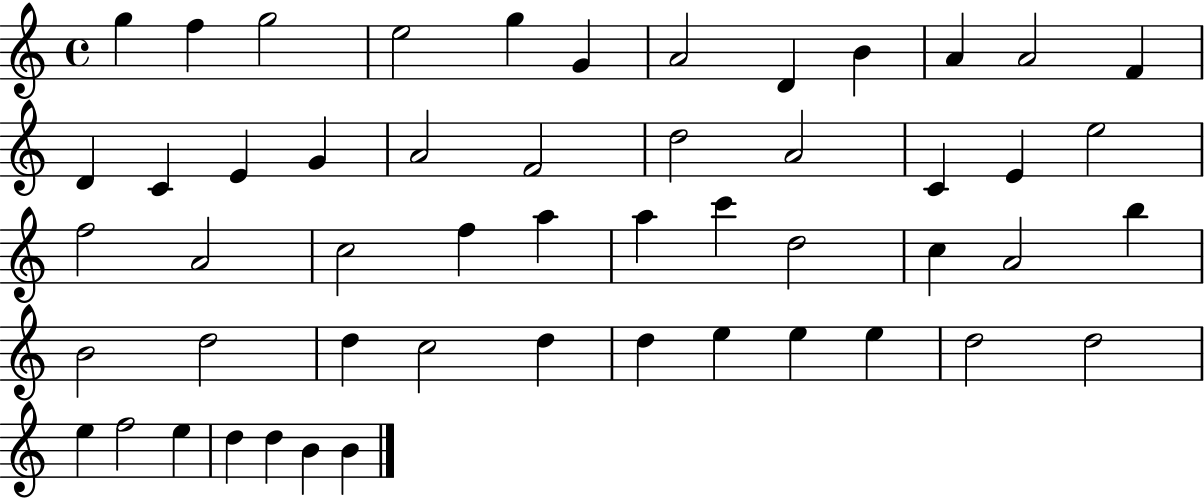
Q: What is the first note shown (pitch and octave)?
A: G5